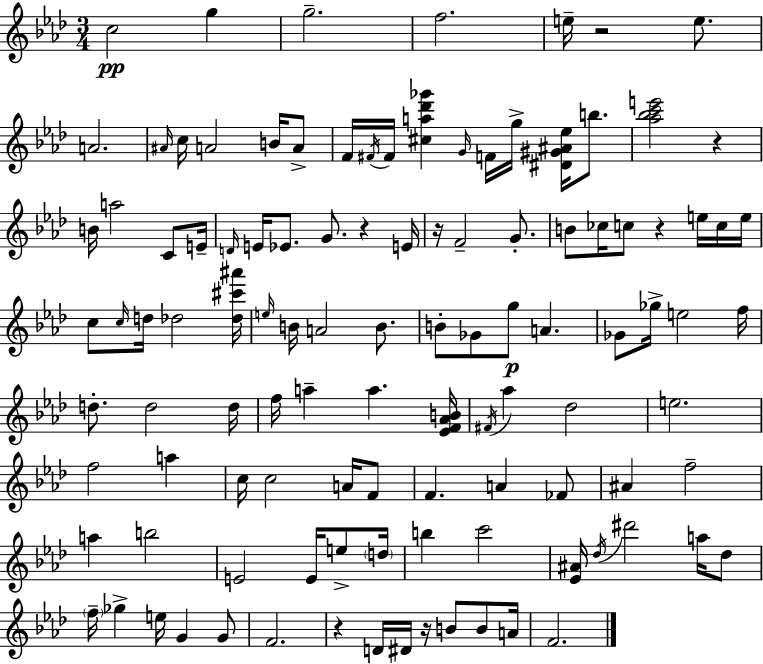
C5/h G5/q G5/h. F5/h. E5/s R/h E5/e. A4/h. {A#4/s} C5/s A4/h B4/s A4/e F4/s {F#4/s} F#4/s [C#5,A5,Db6,Gb6]/q {G4/s} F4/s G5/s [D#4,G#4,A#4,Eb5]/s B5/e. [Ab5,Bb5,C6,E6]/h R/q B4/s A5/h C4/e E4/s {D4/s} E4/s Eb4/e. G4/e. R/q E4/s R/s F4/h G4/e. B4/e Cb5/s C5/e R/q E5/s C5/s E5/s C5/e {C5/s} D5/s Db5/h [Db5,C#6,A#6]/s {E5/s} B4/s A4/h B4/e. B4/e Gb4/e G5/e A4/q. Gb4/e Gb5/s E5/h F5/s D5/e. D5/h D5/s F5/s A5/q A5/q. [Eb4,F4,Ab4,B4]/s {F#4/s} Ab5/q Db5/h E5/h. F5/h A5/q C5/s C5/h A4/s F4/e F4/q. A4/q Fb4/e A#4/q F5/h A5/q B5/h E4/h E4/s E5/e D5/s B5/q C6/h [Eb4,A#4]/s {Db5/s} D#6/h A5/s Db5/e F5/s Gb5/q E5/s G4/q G4/e F4/h. R/q D4/s D#4/s R/s B4/e B4/e A4/s F4/h.